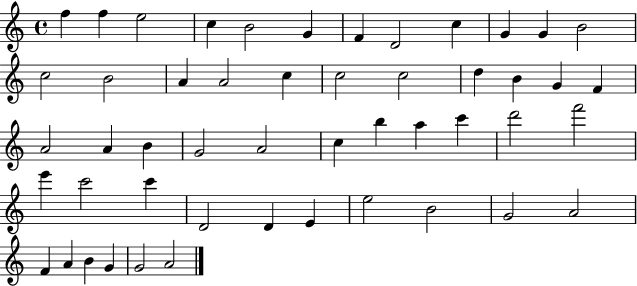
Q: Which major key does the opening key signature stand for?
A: C major